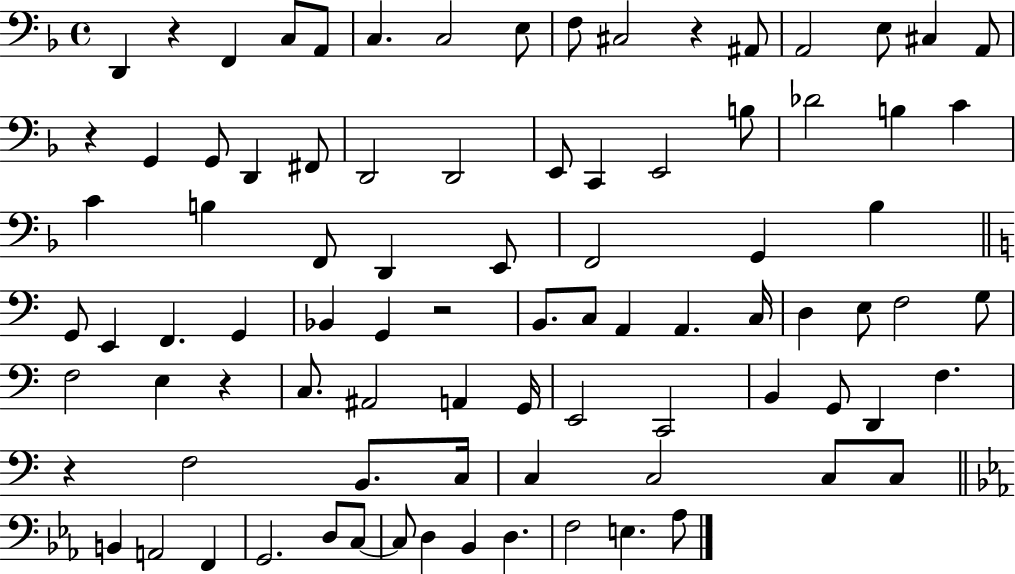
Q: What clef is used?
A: bass